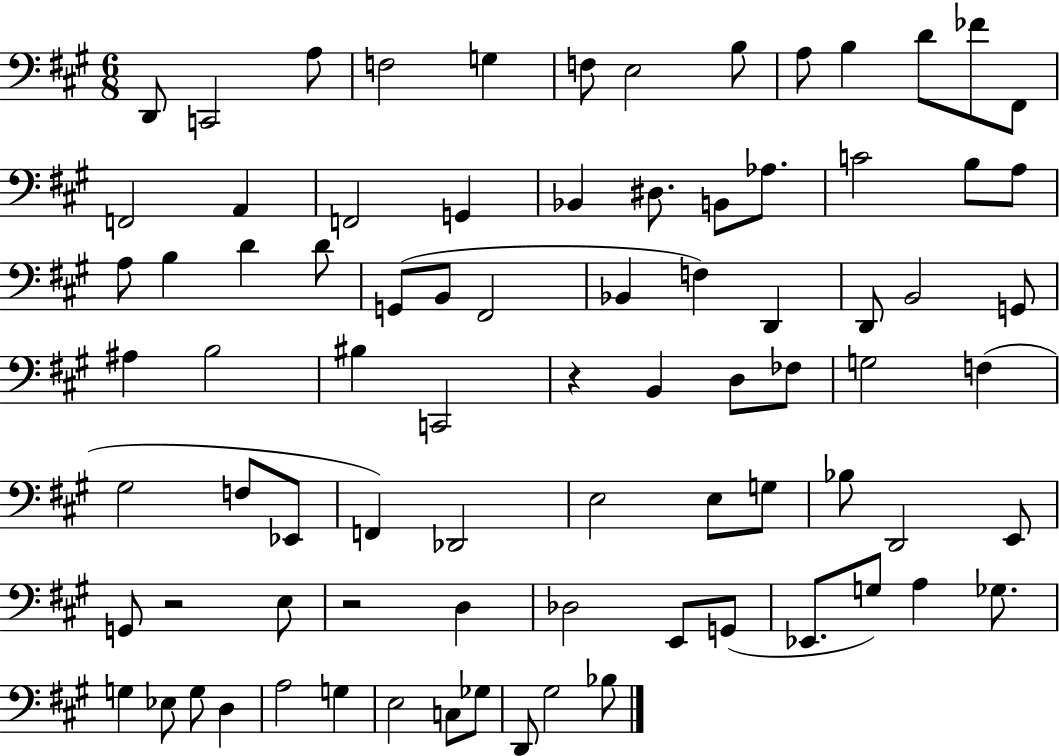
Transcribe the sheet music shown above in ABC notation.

X:1
T:
M:6/8
L:1/8
K:A clef=bass
D,, =C,,4 A, | =F,4 =G,2 | =F, E,4 B, | A, B,2 D _F ^F,, |
=F,,4 A,,2 | =F,,4 =G,,2 | _B,,2 ^D,3/2 =B,, _A,3/2 | =C4 B, A, |
A, B,2 D2 D | (=G,, B,, F,,4 | _B,,2 =F,2) D,,2 | D,, B,,4 =G,, |
^A,2 B,4 | ^B,2 =C,,4 | z2 B,,2 D, _F, | =G,4 (=F,2 |
G,4 =F, _E,, | =F,,2) _D,,4 | E,4 E, =G, | _B, D,,4 E,, |
=G,, z4 E, | z4 D,2 | _D,4 E,, (=G,, | _E,,3/2 =G,) A,2 _G,3/2 |
=G,2 _E, =G, D,2 | A,4 =G,2 | E,4 =C, _G, | D,, G,4 _B, |]